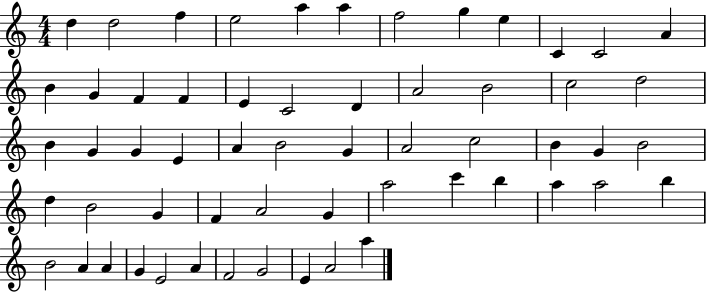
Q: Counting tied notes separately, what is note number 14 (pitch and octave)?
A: G4